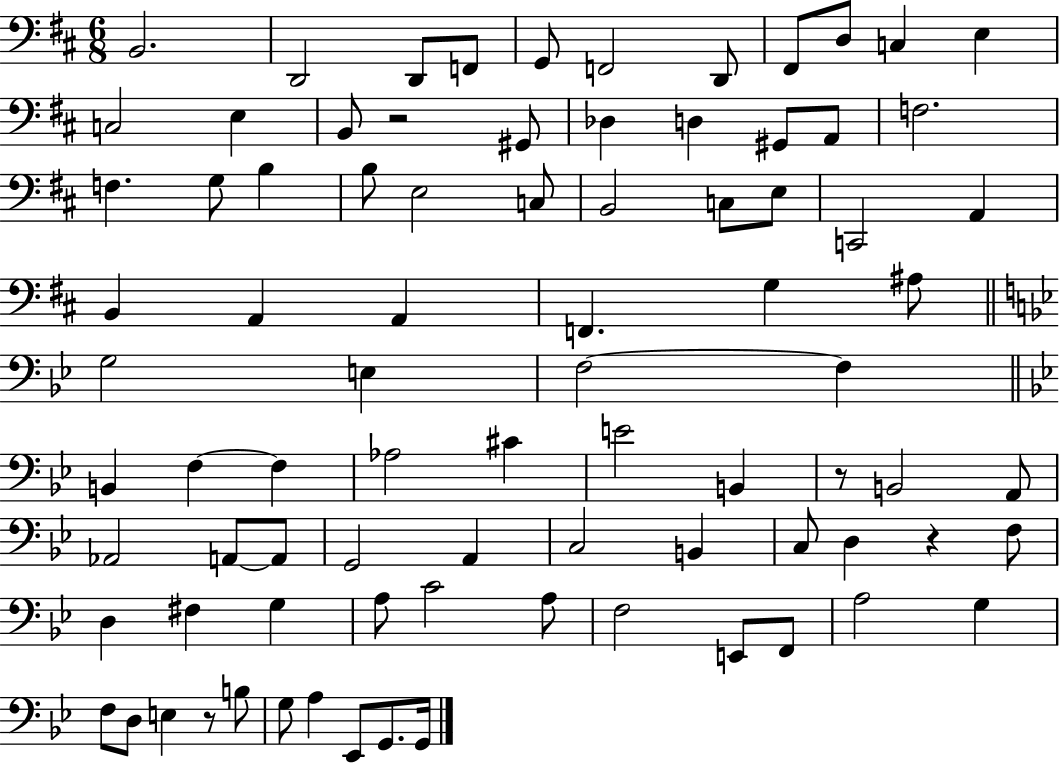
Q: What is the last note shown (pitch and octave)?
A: G2